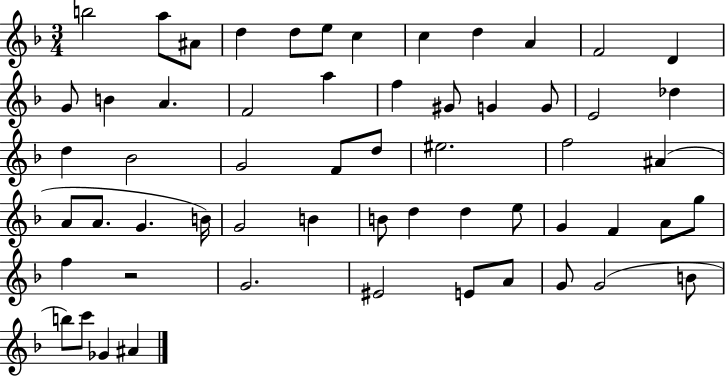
X:1
T:
M:3/4
L:1/8
K:F
=b4 a ^A | d2 d e c2 | c2 d2 A2 | F4 D2 |
G =B2 A3 | F4 a2 | f2 ^G =G2 =G | E4 _d2 |
d2 B4 | G4 F d | ^e6 | f4 (^A2 |
A A3/2 G3 =B/2) | G4 =B2 | =B d2 d2 e | G2 F2 A g |
f2 z4 | G6 | ^E4 =E A | G (G4 =B |
=b) c' _G2 ^A2 |]